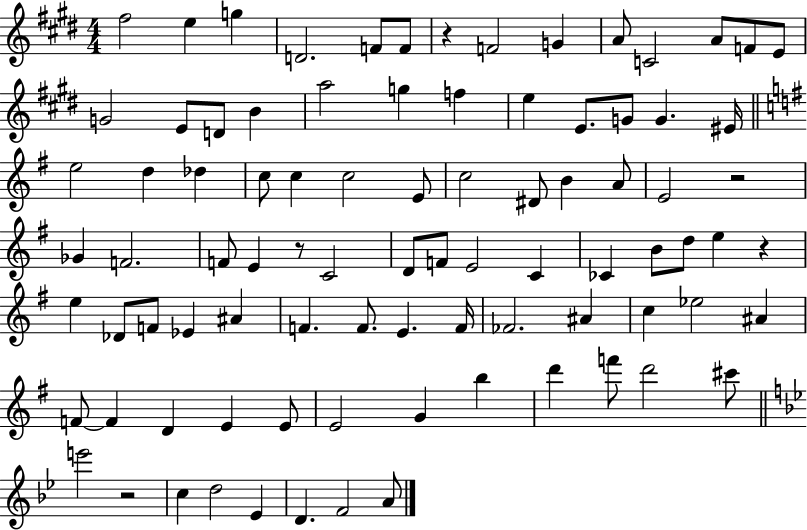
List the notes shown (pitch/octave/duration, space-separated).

F#5/h E5/q G5/q D4/h. F4/e F4/e R/q F4/h G4/q A4/e C4/h A4/e F4/e E4/e G4/h E4/e D4/e B4/q A5/h G5/q F5/q E5/q E4/e. G4/e G4/q. E#4/s E5/h D5/q Db5/q C5/e C5/q C5/h E4/e C5/h D#4/e B4/q A4/e E4/h R/h Gb4/q F4/h. F4/e E4/q R/e C4/h D4/e F4/e E4/h C4/q Cb4/q B4/e D5/e E5/q R/q E5/q Db4/e F4/e Eb4/q A#4/q F4/q. F4/e. E4/q. F4/s Fb4/h. A#4/q C5/q Eb5/h A#4/q F4/e F4/q D4/q E4/q E4/e E4/h G4/q B5/q D6/q F6/e D6/h C#6/e E6/h R/h C5/q D5/h Eb4/q D4/q. F4/h A4/e